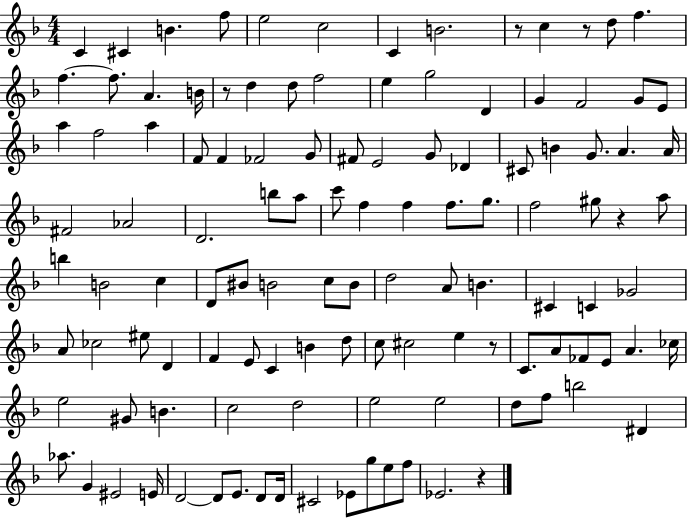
{
  \clef treble
  \numericTimeSignature
  \time 4/4
  \key f \major
  c'4 cis'4 b'4. f''8 | e''2 c''2 | c'4 b'2. | r8 c''4 r8 d''8 f''4. | \break f''4.~ f''8. a'4. b'16 | r8 d''4 d''8 f''2 | e''4 g''2 d'4 | g'4 f'2 g'8 e'8 | \break a''4 f''2 a''4 | f'8 f'4 fes'2 g'8 | fis'8 e'2 g'8 des'4 | cis'8 b'4 g'8. a'4. a'16 | \break fis'2 aes'2 | d'2. b''8 a''8 | c'''8 f''4 f''4 f''8. g''8. | f''2 gis''8 r4 a''8 | \break b''4 b'2 c''4 | d'8 bis'8 b'2 c''8 b'8 | d''2 a'8 b'4. | cis'4 c'4 ges'2 | \break a'8 ces''2 eis''8 d'4 | f'4 e'8 c'4 b'4 d''8 | c''8 cis''2 e''4 r8 | c'8. a'8 fes'8 e'8 a'4. ces''16 | \break e''2 gis'8 b'4. | c''2 d''2 | e''2 e''2 | d''8 f''8 b''2 dis'4 | \break aes''8. g'4 eis'2 e'16 | d'2~ d'8 e'8. d'8 d'16 | cis'2 ees'8 g''8 e''8 f''8 | ees'2. r4 | \break \bar "|."
}